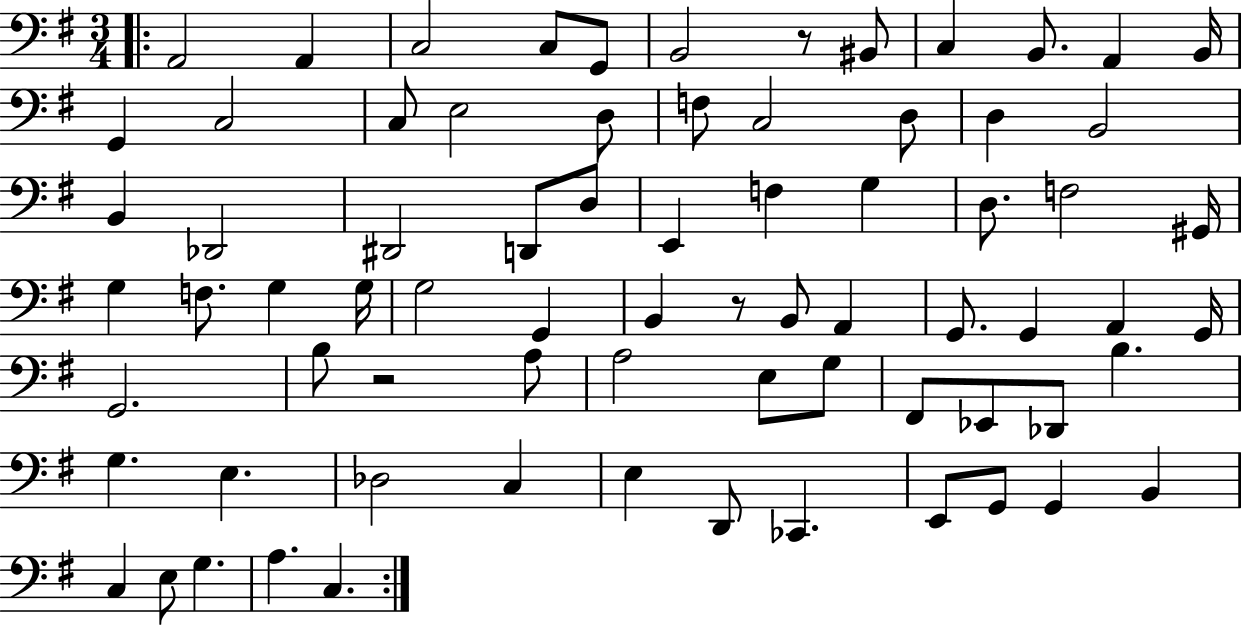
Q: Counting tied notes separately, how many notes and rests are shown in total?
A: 74